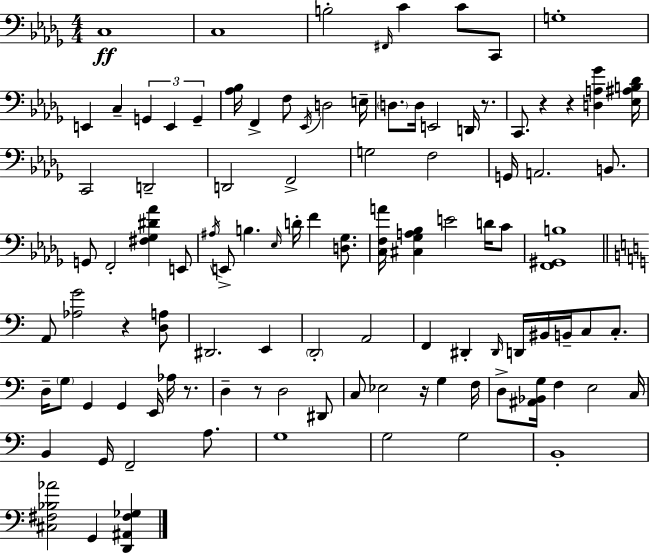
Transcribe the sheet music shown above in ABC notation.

X:1
T:
M:4/4
L:1/8
K:Bbm clef=bass
!ff!C,8 | C,8 | .=B,4 {^F,,/2} C2 C C,, | .=G,8 |
=E,,2 !tenuto!C,2 (3=G,,2 =E,,2 !tenuto!=G,,2 | [A,B,]/2 !accent!F,,2 F, {/E,,/2} =D,4 !tenuto!=E,/2 | =D,3/2 =D,/2 =E,,4 =D,,/2 z3/2 | C,,3/2 z2 z2 [=D,=A,G]2 [E,^A,=B,_D]/2 |
C,,4 !tenuto!=D,,4 | =D,,4 !accent!F,,4 | =G,4 F,4 | =G,,/2 =A,,6 =B,,3/2 |
=G,, .F,,4 [^F,_G,^DA]2 =E,, | {/^A,/2} !accent!=E,, =B,3 {_E,/2} .=D/2 F2 [=D,G,]3/2 | [C,F,=A]/2 [^C,G,=A,B,]2 =E4 =D/2 =C | [F,,^G,,=B,]8 ||
K:Am clef=bass
A,, [_A,G]4 z2 [D,=A,] | ^D,,6 E,,2 | .D,,4 A,,4 | F,,2 .^D,,2 {^D,,/2} =D,,/2 ^B,,/2 !tenuto!=B,,/2 C, .C,3/2 |
!tenuto!D,/2 G, G,,2 G,,2 E,,/2 _A,/2 z3/2 | !tenuto!D,2 z D,4 ^D,, | C, _E,4 z/2 G,2 F,/2 | !accent!D, [^A,,_B,,G,]/2 F,2 E,4 C,/2 |
B,,2 G,,/2 !tenuto!F,,4 A,3/2 | G,8 | G,4 G,4 | .B,,8 |
[^C,^F,_B,_A]4 G,,2 [D,,^A,,^F,_G,]2 |]